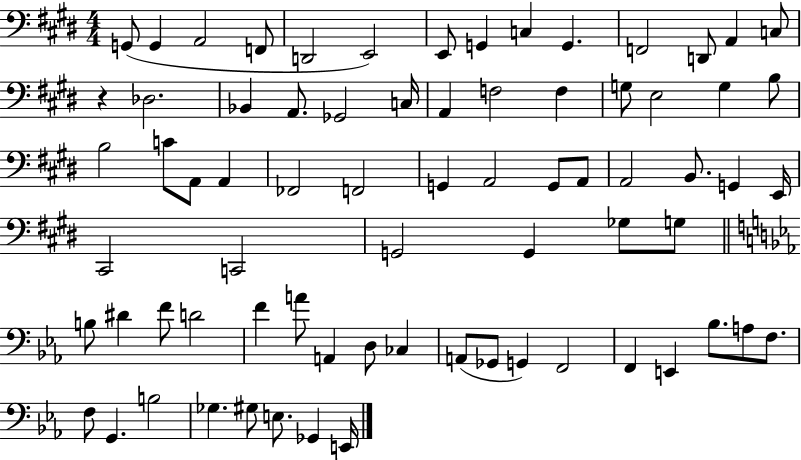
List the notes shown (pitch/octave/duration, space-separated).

G2/e G2/q A2/h F2/e D2/h E2/h E2/e G2/q C3/q G2/q. F2/h D2/e A2/q C3/e R/q Db3/h. Bb2/q A2/e. Gb2/h C3/s A2/q F3/h F3/q G3/e E3/h G3/q B3/e B3/h C4/e A2/e A2/q Fb2/h F2/h G2/q A2/h G2/e A2/e A2/h B2/e. G2/q E2/s C#2/h C2/h G2/h G2/q Gb3/e G3/e B3/e D#4/q F4/e D4/h F4/q A4/e A2/q D3/e Cb3/q A2/e Gb2/e G2/q F2/h F2/q E2/q Bb3/e. A3/e F3/e. F3/e G2/q. B3/h Gb3/q. G#3/e E3/e. Gb2/q E2/s